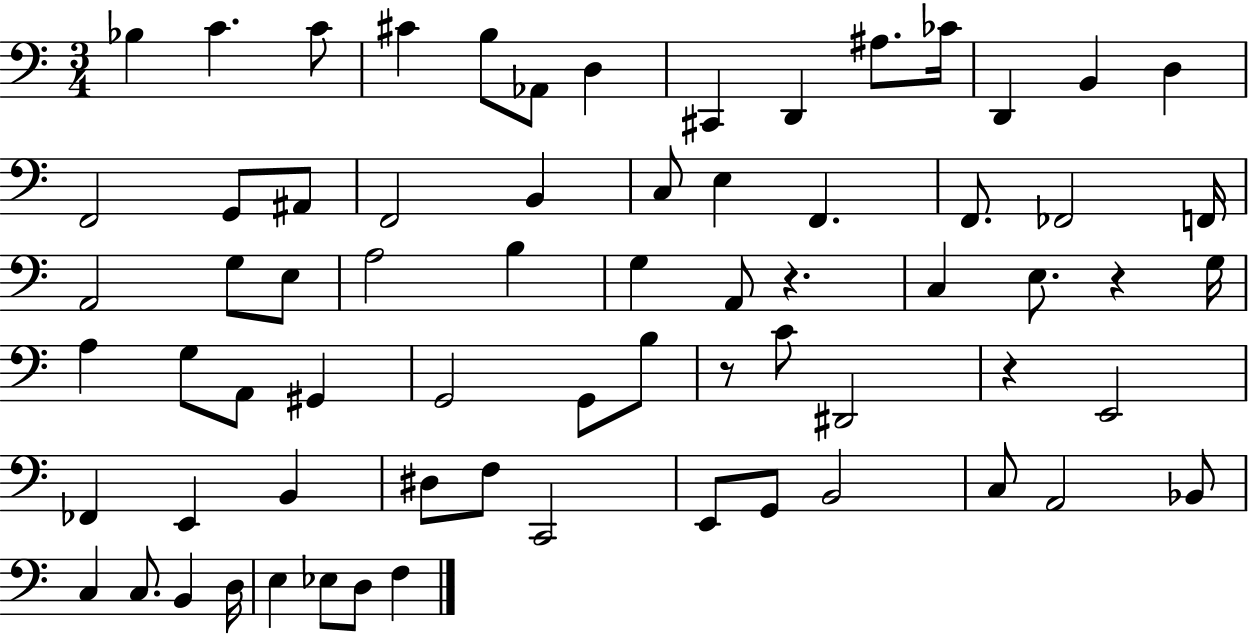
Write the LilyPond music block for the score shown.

{
  \clef bass
  \numericTimeSignature
  \time 3/4
  \key c \major
  bes4 c'4. c'8 | cis'4 b8 aes,8 d4 | cis,4 d,4 ais8. ces'16 | d,4 b,4 d4 | \break f,2 g,8 ais,8 | f,2 b,4 | c8 e4 f,4. | f,8. fes,2 f,16 | \break a,2 g8 e8 | a2 b4 | g4 a,8 r4. | c4 e8. r4 g16 | \break a4 g8 a,8 gis,4 | g,2 g,8 b8 | r8 c'8 dis,2 | r4 e,2 | \break fes,4 e,4 b,4 | dis8 f8 c,2 | e,8 g,8 b,2 | c8 a,2 bes,8 | \break c4 c8. b,4 d16 | e4 ees8 d8 f4 | \bar "|."
}